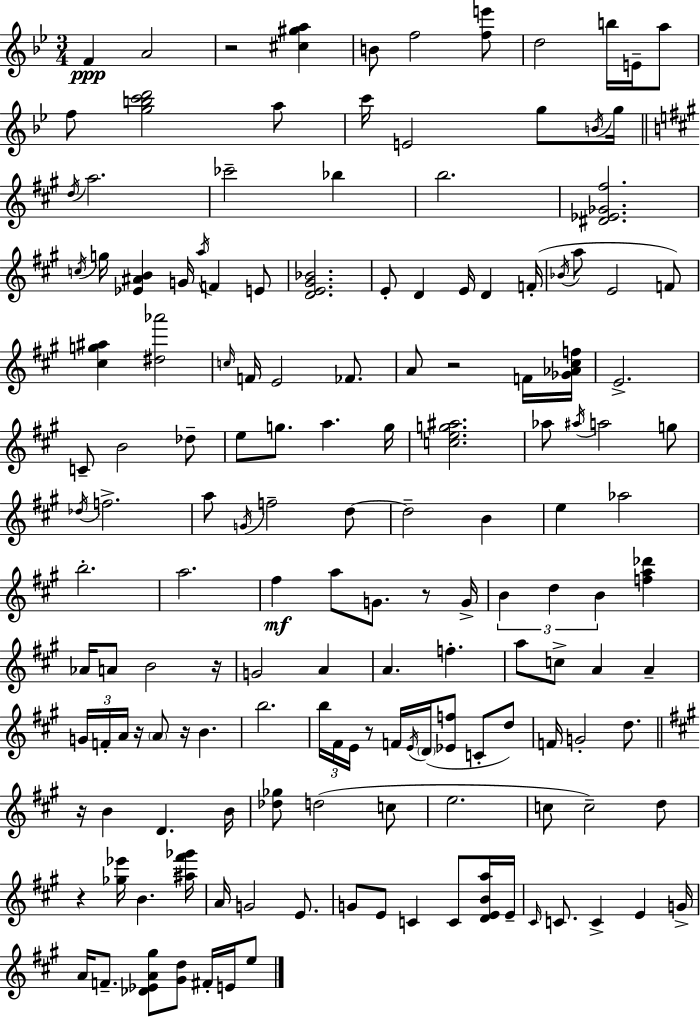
F4/q A4/h R/h [C#5,G#5,A5]/q B4/e F5/h [F5,E6]/e D5/h B5/s E4/s A5/e F5/e [G5,B5,C6,D6]/h A5/e C6/s E4/h G5/e {B4/s} G5/s {D5/s} A5/h. Cb6/h Bb5/q B5/h. [D#4,Eb4,Gb4,F#5]/h. {C5/s} G5/s [Eb4,A#4,B4]/q G4/s {A5/s} F4/q E4/e [D4,E4,G#4,Bb4]/h. E4/e D4/q E4/s D4/q F4/s {Bb4/s} A5/e E4/h F4/e [C#5,G5,A#5]/q [D#5,Ab6]/h {C5/s} F4/s E4/h Fb4/e. A4/e R/h F4/s [Gb4,Ab4,C#5,F5]/s E4/h. C4/e B4/h Db5/e E5/e G5/e. A5/q. G5/s [C5,E5,G5,A#5]/h. Ab5/e {A#5/s} A5/h G5/e {Db5/s} F5/h. A5/e {G4/s} F5/h D5/e D5/h B4/q E5/q Ab5/h B5/h. A5/h. F#5/q A5/e G4/e. R/e G4/s 3(B4/q D5/q B4/q) [F5,A5,Db6]/q Ab4/s A4/e B4/h R/s G4/h A4/q A4/q. F5/q. A5/e C5/e A4/q A4/q 3(G4/s F4/s A4/s) R/s A4/e R/s B4/q. B5/h. 3(B5/s F#4/s E4/s) R/e F4/s {E4/s} D4/s [Eb4,F5]/e C4/e D5/e F4/s G4/h D5/e. R/s B4/q D4/q. B4/s [Db5,Gb5]/e D5/h C5/e E5/h. C5/e C5/h D5/e R/q [Gb5,Eb6]/s B4/q. [A#5,F#6,Gb6]/s A4/s G4/h E4/e. G4/e E4/e C4/q C4/e [D4,E4,B4,A5]/s E4/s {C#4/s} C4/e. C4/q E4/q G4/s A4/s F4/e. [Db4,Eb4,A4,G#5]/e [G#4,D5]/e F#4/s E4/s E5/e